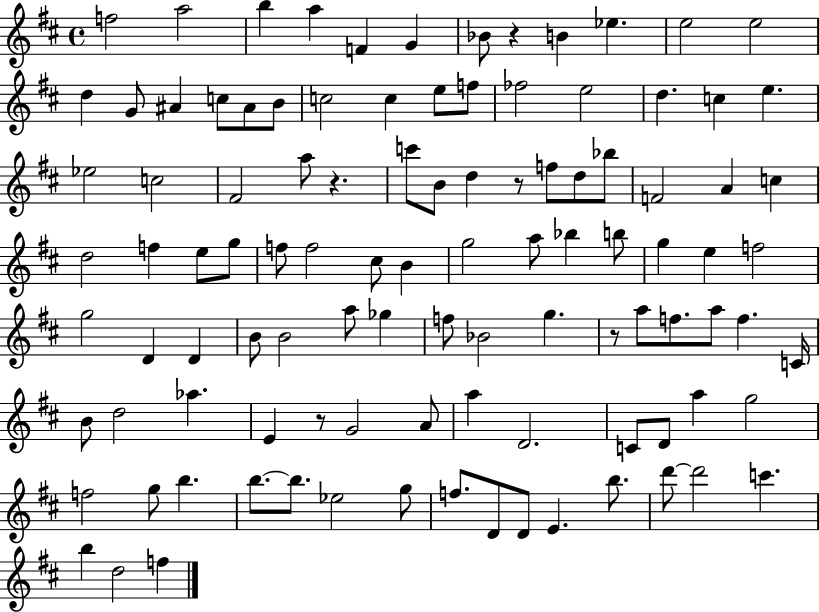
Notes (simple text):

F5/h A5/h B5/q A5/q F4/q G4/q Bb4/e R/q B4/q Eb5/q. E5/h E5/h D5/q G4/e A#4/q C5/e A#4/e B4/e C5/h C5/q E5/e F5/e Fb5/h E5/h D5/q. C5/q E5/q. Eb5/h C5/h F#4/h A5/e R/q. C6/e B4/e D5/q R/e F5/e D5/e Bb5/e F4/h A4/q C5/q D5/h F5/q E5/e G5/e F5/e F5/h C#5/e B4/q G5/h A5/e Bb5/q B5/e G5/q E5/q F5/h G5/h D4/q D4/q B4/e B4/h A5/e Gb5/q F5/e Bb4/h G5/q. R/e A5/e F5/e. A5/e F5/q. C4/s B4/e D5/h Ab5/q. E4/q R/e G4/h A4/e A5/q D4/h. C4/e D4/e A5/q G5/h F5/h G5/e B5/q. B5/e. B5/e. Eb5/h G5/e F5/e. D4/e D4/e E4/q. B5/e. D6/e D6/h C6/q. B5/q D5/h F5/q